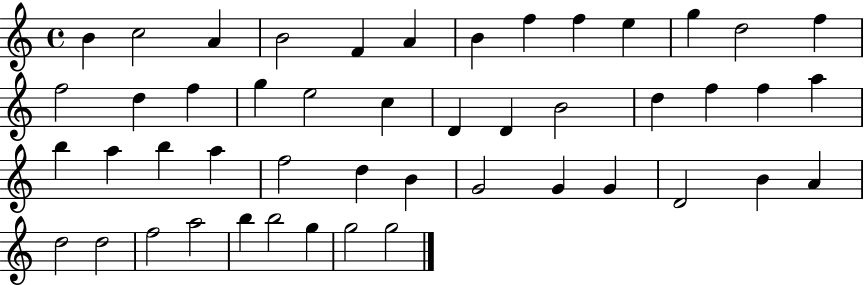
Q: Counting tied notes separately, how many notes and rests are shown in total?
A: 48